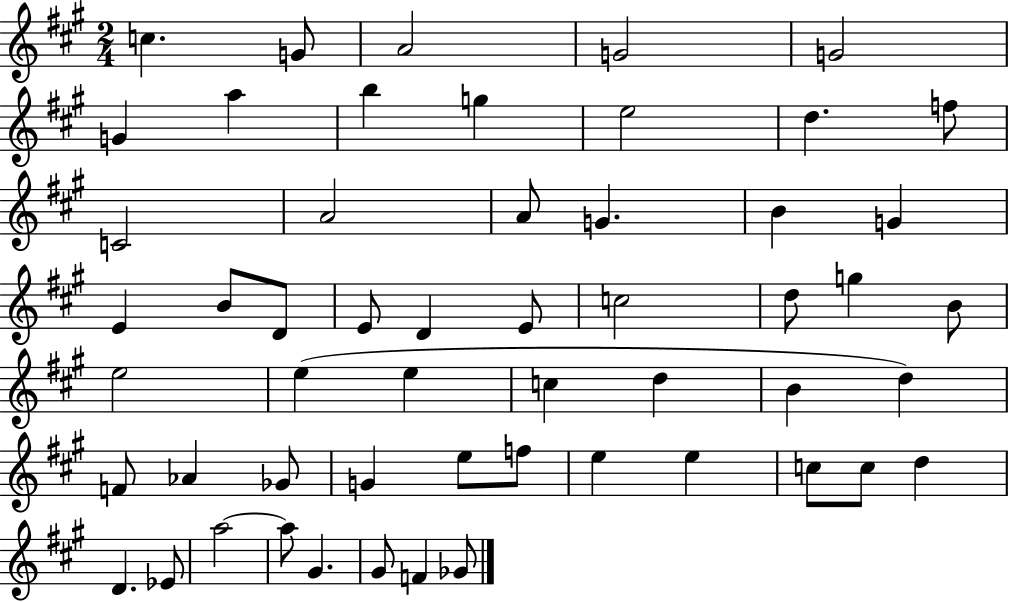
C5/q. G4/e A4/h G4/h G4/h G4/q A5/q B5/q G5/q E5/h D5/q. F5/e C4/h A4/h A4/e G4/q. B4/q G4/q E4/q B4/e D4/e E4/e D4/q E4/e C5/h D5/e G5/q B4/e E5/h E5/q E5/q C5/q D5/q B4/q D5/q F4/e Ab4/q Gb4/e G4/q E5/e F5/e E5/q E5/q C5/e C5/e D5/q D4/q. Eb4/e A5/h A5/e G#4/q. G#4/e F4/q Gb4/e